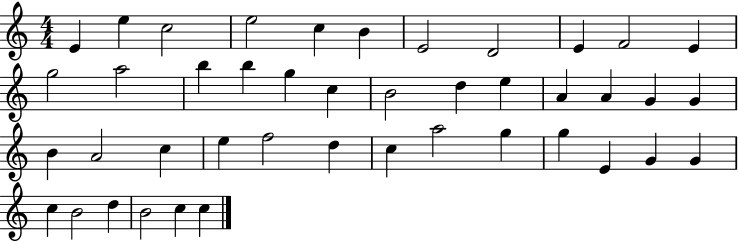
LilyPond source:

{
  \clef treble
  \numericTimeSignature
  \time 4/4
  \key c \major
  e'4 e''4 c''2 | e''2 c''4 b'4 | e'2 d'2 | e'4 f'2 e'4 | \break g''2 a''2 | b''4 b''4 g''4 c''4 | b'2 d''4 e''4 | a'4 a'4 g'4 g'4 | \break b'4 a'2 c''4 | e''4 f''2 d''4 | c''4 a''2 g''4 | g''4 e'4 g'4 g'4 | \break c''4 b'2 d''4 | b'2 c''4 c''4 | \bar "|."
}